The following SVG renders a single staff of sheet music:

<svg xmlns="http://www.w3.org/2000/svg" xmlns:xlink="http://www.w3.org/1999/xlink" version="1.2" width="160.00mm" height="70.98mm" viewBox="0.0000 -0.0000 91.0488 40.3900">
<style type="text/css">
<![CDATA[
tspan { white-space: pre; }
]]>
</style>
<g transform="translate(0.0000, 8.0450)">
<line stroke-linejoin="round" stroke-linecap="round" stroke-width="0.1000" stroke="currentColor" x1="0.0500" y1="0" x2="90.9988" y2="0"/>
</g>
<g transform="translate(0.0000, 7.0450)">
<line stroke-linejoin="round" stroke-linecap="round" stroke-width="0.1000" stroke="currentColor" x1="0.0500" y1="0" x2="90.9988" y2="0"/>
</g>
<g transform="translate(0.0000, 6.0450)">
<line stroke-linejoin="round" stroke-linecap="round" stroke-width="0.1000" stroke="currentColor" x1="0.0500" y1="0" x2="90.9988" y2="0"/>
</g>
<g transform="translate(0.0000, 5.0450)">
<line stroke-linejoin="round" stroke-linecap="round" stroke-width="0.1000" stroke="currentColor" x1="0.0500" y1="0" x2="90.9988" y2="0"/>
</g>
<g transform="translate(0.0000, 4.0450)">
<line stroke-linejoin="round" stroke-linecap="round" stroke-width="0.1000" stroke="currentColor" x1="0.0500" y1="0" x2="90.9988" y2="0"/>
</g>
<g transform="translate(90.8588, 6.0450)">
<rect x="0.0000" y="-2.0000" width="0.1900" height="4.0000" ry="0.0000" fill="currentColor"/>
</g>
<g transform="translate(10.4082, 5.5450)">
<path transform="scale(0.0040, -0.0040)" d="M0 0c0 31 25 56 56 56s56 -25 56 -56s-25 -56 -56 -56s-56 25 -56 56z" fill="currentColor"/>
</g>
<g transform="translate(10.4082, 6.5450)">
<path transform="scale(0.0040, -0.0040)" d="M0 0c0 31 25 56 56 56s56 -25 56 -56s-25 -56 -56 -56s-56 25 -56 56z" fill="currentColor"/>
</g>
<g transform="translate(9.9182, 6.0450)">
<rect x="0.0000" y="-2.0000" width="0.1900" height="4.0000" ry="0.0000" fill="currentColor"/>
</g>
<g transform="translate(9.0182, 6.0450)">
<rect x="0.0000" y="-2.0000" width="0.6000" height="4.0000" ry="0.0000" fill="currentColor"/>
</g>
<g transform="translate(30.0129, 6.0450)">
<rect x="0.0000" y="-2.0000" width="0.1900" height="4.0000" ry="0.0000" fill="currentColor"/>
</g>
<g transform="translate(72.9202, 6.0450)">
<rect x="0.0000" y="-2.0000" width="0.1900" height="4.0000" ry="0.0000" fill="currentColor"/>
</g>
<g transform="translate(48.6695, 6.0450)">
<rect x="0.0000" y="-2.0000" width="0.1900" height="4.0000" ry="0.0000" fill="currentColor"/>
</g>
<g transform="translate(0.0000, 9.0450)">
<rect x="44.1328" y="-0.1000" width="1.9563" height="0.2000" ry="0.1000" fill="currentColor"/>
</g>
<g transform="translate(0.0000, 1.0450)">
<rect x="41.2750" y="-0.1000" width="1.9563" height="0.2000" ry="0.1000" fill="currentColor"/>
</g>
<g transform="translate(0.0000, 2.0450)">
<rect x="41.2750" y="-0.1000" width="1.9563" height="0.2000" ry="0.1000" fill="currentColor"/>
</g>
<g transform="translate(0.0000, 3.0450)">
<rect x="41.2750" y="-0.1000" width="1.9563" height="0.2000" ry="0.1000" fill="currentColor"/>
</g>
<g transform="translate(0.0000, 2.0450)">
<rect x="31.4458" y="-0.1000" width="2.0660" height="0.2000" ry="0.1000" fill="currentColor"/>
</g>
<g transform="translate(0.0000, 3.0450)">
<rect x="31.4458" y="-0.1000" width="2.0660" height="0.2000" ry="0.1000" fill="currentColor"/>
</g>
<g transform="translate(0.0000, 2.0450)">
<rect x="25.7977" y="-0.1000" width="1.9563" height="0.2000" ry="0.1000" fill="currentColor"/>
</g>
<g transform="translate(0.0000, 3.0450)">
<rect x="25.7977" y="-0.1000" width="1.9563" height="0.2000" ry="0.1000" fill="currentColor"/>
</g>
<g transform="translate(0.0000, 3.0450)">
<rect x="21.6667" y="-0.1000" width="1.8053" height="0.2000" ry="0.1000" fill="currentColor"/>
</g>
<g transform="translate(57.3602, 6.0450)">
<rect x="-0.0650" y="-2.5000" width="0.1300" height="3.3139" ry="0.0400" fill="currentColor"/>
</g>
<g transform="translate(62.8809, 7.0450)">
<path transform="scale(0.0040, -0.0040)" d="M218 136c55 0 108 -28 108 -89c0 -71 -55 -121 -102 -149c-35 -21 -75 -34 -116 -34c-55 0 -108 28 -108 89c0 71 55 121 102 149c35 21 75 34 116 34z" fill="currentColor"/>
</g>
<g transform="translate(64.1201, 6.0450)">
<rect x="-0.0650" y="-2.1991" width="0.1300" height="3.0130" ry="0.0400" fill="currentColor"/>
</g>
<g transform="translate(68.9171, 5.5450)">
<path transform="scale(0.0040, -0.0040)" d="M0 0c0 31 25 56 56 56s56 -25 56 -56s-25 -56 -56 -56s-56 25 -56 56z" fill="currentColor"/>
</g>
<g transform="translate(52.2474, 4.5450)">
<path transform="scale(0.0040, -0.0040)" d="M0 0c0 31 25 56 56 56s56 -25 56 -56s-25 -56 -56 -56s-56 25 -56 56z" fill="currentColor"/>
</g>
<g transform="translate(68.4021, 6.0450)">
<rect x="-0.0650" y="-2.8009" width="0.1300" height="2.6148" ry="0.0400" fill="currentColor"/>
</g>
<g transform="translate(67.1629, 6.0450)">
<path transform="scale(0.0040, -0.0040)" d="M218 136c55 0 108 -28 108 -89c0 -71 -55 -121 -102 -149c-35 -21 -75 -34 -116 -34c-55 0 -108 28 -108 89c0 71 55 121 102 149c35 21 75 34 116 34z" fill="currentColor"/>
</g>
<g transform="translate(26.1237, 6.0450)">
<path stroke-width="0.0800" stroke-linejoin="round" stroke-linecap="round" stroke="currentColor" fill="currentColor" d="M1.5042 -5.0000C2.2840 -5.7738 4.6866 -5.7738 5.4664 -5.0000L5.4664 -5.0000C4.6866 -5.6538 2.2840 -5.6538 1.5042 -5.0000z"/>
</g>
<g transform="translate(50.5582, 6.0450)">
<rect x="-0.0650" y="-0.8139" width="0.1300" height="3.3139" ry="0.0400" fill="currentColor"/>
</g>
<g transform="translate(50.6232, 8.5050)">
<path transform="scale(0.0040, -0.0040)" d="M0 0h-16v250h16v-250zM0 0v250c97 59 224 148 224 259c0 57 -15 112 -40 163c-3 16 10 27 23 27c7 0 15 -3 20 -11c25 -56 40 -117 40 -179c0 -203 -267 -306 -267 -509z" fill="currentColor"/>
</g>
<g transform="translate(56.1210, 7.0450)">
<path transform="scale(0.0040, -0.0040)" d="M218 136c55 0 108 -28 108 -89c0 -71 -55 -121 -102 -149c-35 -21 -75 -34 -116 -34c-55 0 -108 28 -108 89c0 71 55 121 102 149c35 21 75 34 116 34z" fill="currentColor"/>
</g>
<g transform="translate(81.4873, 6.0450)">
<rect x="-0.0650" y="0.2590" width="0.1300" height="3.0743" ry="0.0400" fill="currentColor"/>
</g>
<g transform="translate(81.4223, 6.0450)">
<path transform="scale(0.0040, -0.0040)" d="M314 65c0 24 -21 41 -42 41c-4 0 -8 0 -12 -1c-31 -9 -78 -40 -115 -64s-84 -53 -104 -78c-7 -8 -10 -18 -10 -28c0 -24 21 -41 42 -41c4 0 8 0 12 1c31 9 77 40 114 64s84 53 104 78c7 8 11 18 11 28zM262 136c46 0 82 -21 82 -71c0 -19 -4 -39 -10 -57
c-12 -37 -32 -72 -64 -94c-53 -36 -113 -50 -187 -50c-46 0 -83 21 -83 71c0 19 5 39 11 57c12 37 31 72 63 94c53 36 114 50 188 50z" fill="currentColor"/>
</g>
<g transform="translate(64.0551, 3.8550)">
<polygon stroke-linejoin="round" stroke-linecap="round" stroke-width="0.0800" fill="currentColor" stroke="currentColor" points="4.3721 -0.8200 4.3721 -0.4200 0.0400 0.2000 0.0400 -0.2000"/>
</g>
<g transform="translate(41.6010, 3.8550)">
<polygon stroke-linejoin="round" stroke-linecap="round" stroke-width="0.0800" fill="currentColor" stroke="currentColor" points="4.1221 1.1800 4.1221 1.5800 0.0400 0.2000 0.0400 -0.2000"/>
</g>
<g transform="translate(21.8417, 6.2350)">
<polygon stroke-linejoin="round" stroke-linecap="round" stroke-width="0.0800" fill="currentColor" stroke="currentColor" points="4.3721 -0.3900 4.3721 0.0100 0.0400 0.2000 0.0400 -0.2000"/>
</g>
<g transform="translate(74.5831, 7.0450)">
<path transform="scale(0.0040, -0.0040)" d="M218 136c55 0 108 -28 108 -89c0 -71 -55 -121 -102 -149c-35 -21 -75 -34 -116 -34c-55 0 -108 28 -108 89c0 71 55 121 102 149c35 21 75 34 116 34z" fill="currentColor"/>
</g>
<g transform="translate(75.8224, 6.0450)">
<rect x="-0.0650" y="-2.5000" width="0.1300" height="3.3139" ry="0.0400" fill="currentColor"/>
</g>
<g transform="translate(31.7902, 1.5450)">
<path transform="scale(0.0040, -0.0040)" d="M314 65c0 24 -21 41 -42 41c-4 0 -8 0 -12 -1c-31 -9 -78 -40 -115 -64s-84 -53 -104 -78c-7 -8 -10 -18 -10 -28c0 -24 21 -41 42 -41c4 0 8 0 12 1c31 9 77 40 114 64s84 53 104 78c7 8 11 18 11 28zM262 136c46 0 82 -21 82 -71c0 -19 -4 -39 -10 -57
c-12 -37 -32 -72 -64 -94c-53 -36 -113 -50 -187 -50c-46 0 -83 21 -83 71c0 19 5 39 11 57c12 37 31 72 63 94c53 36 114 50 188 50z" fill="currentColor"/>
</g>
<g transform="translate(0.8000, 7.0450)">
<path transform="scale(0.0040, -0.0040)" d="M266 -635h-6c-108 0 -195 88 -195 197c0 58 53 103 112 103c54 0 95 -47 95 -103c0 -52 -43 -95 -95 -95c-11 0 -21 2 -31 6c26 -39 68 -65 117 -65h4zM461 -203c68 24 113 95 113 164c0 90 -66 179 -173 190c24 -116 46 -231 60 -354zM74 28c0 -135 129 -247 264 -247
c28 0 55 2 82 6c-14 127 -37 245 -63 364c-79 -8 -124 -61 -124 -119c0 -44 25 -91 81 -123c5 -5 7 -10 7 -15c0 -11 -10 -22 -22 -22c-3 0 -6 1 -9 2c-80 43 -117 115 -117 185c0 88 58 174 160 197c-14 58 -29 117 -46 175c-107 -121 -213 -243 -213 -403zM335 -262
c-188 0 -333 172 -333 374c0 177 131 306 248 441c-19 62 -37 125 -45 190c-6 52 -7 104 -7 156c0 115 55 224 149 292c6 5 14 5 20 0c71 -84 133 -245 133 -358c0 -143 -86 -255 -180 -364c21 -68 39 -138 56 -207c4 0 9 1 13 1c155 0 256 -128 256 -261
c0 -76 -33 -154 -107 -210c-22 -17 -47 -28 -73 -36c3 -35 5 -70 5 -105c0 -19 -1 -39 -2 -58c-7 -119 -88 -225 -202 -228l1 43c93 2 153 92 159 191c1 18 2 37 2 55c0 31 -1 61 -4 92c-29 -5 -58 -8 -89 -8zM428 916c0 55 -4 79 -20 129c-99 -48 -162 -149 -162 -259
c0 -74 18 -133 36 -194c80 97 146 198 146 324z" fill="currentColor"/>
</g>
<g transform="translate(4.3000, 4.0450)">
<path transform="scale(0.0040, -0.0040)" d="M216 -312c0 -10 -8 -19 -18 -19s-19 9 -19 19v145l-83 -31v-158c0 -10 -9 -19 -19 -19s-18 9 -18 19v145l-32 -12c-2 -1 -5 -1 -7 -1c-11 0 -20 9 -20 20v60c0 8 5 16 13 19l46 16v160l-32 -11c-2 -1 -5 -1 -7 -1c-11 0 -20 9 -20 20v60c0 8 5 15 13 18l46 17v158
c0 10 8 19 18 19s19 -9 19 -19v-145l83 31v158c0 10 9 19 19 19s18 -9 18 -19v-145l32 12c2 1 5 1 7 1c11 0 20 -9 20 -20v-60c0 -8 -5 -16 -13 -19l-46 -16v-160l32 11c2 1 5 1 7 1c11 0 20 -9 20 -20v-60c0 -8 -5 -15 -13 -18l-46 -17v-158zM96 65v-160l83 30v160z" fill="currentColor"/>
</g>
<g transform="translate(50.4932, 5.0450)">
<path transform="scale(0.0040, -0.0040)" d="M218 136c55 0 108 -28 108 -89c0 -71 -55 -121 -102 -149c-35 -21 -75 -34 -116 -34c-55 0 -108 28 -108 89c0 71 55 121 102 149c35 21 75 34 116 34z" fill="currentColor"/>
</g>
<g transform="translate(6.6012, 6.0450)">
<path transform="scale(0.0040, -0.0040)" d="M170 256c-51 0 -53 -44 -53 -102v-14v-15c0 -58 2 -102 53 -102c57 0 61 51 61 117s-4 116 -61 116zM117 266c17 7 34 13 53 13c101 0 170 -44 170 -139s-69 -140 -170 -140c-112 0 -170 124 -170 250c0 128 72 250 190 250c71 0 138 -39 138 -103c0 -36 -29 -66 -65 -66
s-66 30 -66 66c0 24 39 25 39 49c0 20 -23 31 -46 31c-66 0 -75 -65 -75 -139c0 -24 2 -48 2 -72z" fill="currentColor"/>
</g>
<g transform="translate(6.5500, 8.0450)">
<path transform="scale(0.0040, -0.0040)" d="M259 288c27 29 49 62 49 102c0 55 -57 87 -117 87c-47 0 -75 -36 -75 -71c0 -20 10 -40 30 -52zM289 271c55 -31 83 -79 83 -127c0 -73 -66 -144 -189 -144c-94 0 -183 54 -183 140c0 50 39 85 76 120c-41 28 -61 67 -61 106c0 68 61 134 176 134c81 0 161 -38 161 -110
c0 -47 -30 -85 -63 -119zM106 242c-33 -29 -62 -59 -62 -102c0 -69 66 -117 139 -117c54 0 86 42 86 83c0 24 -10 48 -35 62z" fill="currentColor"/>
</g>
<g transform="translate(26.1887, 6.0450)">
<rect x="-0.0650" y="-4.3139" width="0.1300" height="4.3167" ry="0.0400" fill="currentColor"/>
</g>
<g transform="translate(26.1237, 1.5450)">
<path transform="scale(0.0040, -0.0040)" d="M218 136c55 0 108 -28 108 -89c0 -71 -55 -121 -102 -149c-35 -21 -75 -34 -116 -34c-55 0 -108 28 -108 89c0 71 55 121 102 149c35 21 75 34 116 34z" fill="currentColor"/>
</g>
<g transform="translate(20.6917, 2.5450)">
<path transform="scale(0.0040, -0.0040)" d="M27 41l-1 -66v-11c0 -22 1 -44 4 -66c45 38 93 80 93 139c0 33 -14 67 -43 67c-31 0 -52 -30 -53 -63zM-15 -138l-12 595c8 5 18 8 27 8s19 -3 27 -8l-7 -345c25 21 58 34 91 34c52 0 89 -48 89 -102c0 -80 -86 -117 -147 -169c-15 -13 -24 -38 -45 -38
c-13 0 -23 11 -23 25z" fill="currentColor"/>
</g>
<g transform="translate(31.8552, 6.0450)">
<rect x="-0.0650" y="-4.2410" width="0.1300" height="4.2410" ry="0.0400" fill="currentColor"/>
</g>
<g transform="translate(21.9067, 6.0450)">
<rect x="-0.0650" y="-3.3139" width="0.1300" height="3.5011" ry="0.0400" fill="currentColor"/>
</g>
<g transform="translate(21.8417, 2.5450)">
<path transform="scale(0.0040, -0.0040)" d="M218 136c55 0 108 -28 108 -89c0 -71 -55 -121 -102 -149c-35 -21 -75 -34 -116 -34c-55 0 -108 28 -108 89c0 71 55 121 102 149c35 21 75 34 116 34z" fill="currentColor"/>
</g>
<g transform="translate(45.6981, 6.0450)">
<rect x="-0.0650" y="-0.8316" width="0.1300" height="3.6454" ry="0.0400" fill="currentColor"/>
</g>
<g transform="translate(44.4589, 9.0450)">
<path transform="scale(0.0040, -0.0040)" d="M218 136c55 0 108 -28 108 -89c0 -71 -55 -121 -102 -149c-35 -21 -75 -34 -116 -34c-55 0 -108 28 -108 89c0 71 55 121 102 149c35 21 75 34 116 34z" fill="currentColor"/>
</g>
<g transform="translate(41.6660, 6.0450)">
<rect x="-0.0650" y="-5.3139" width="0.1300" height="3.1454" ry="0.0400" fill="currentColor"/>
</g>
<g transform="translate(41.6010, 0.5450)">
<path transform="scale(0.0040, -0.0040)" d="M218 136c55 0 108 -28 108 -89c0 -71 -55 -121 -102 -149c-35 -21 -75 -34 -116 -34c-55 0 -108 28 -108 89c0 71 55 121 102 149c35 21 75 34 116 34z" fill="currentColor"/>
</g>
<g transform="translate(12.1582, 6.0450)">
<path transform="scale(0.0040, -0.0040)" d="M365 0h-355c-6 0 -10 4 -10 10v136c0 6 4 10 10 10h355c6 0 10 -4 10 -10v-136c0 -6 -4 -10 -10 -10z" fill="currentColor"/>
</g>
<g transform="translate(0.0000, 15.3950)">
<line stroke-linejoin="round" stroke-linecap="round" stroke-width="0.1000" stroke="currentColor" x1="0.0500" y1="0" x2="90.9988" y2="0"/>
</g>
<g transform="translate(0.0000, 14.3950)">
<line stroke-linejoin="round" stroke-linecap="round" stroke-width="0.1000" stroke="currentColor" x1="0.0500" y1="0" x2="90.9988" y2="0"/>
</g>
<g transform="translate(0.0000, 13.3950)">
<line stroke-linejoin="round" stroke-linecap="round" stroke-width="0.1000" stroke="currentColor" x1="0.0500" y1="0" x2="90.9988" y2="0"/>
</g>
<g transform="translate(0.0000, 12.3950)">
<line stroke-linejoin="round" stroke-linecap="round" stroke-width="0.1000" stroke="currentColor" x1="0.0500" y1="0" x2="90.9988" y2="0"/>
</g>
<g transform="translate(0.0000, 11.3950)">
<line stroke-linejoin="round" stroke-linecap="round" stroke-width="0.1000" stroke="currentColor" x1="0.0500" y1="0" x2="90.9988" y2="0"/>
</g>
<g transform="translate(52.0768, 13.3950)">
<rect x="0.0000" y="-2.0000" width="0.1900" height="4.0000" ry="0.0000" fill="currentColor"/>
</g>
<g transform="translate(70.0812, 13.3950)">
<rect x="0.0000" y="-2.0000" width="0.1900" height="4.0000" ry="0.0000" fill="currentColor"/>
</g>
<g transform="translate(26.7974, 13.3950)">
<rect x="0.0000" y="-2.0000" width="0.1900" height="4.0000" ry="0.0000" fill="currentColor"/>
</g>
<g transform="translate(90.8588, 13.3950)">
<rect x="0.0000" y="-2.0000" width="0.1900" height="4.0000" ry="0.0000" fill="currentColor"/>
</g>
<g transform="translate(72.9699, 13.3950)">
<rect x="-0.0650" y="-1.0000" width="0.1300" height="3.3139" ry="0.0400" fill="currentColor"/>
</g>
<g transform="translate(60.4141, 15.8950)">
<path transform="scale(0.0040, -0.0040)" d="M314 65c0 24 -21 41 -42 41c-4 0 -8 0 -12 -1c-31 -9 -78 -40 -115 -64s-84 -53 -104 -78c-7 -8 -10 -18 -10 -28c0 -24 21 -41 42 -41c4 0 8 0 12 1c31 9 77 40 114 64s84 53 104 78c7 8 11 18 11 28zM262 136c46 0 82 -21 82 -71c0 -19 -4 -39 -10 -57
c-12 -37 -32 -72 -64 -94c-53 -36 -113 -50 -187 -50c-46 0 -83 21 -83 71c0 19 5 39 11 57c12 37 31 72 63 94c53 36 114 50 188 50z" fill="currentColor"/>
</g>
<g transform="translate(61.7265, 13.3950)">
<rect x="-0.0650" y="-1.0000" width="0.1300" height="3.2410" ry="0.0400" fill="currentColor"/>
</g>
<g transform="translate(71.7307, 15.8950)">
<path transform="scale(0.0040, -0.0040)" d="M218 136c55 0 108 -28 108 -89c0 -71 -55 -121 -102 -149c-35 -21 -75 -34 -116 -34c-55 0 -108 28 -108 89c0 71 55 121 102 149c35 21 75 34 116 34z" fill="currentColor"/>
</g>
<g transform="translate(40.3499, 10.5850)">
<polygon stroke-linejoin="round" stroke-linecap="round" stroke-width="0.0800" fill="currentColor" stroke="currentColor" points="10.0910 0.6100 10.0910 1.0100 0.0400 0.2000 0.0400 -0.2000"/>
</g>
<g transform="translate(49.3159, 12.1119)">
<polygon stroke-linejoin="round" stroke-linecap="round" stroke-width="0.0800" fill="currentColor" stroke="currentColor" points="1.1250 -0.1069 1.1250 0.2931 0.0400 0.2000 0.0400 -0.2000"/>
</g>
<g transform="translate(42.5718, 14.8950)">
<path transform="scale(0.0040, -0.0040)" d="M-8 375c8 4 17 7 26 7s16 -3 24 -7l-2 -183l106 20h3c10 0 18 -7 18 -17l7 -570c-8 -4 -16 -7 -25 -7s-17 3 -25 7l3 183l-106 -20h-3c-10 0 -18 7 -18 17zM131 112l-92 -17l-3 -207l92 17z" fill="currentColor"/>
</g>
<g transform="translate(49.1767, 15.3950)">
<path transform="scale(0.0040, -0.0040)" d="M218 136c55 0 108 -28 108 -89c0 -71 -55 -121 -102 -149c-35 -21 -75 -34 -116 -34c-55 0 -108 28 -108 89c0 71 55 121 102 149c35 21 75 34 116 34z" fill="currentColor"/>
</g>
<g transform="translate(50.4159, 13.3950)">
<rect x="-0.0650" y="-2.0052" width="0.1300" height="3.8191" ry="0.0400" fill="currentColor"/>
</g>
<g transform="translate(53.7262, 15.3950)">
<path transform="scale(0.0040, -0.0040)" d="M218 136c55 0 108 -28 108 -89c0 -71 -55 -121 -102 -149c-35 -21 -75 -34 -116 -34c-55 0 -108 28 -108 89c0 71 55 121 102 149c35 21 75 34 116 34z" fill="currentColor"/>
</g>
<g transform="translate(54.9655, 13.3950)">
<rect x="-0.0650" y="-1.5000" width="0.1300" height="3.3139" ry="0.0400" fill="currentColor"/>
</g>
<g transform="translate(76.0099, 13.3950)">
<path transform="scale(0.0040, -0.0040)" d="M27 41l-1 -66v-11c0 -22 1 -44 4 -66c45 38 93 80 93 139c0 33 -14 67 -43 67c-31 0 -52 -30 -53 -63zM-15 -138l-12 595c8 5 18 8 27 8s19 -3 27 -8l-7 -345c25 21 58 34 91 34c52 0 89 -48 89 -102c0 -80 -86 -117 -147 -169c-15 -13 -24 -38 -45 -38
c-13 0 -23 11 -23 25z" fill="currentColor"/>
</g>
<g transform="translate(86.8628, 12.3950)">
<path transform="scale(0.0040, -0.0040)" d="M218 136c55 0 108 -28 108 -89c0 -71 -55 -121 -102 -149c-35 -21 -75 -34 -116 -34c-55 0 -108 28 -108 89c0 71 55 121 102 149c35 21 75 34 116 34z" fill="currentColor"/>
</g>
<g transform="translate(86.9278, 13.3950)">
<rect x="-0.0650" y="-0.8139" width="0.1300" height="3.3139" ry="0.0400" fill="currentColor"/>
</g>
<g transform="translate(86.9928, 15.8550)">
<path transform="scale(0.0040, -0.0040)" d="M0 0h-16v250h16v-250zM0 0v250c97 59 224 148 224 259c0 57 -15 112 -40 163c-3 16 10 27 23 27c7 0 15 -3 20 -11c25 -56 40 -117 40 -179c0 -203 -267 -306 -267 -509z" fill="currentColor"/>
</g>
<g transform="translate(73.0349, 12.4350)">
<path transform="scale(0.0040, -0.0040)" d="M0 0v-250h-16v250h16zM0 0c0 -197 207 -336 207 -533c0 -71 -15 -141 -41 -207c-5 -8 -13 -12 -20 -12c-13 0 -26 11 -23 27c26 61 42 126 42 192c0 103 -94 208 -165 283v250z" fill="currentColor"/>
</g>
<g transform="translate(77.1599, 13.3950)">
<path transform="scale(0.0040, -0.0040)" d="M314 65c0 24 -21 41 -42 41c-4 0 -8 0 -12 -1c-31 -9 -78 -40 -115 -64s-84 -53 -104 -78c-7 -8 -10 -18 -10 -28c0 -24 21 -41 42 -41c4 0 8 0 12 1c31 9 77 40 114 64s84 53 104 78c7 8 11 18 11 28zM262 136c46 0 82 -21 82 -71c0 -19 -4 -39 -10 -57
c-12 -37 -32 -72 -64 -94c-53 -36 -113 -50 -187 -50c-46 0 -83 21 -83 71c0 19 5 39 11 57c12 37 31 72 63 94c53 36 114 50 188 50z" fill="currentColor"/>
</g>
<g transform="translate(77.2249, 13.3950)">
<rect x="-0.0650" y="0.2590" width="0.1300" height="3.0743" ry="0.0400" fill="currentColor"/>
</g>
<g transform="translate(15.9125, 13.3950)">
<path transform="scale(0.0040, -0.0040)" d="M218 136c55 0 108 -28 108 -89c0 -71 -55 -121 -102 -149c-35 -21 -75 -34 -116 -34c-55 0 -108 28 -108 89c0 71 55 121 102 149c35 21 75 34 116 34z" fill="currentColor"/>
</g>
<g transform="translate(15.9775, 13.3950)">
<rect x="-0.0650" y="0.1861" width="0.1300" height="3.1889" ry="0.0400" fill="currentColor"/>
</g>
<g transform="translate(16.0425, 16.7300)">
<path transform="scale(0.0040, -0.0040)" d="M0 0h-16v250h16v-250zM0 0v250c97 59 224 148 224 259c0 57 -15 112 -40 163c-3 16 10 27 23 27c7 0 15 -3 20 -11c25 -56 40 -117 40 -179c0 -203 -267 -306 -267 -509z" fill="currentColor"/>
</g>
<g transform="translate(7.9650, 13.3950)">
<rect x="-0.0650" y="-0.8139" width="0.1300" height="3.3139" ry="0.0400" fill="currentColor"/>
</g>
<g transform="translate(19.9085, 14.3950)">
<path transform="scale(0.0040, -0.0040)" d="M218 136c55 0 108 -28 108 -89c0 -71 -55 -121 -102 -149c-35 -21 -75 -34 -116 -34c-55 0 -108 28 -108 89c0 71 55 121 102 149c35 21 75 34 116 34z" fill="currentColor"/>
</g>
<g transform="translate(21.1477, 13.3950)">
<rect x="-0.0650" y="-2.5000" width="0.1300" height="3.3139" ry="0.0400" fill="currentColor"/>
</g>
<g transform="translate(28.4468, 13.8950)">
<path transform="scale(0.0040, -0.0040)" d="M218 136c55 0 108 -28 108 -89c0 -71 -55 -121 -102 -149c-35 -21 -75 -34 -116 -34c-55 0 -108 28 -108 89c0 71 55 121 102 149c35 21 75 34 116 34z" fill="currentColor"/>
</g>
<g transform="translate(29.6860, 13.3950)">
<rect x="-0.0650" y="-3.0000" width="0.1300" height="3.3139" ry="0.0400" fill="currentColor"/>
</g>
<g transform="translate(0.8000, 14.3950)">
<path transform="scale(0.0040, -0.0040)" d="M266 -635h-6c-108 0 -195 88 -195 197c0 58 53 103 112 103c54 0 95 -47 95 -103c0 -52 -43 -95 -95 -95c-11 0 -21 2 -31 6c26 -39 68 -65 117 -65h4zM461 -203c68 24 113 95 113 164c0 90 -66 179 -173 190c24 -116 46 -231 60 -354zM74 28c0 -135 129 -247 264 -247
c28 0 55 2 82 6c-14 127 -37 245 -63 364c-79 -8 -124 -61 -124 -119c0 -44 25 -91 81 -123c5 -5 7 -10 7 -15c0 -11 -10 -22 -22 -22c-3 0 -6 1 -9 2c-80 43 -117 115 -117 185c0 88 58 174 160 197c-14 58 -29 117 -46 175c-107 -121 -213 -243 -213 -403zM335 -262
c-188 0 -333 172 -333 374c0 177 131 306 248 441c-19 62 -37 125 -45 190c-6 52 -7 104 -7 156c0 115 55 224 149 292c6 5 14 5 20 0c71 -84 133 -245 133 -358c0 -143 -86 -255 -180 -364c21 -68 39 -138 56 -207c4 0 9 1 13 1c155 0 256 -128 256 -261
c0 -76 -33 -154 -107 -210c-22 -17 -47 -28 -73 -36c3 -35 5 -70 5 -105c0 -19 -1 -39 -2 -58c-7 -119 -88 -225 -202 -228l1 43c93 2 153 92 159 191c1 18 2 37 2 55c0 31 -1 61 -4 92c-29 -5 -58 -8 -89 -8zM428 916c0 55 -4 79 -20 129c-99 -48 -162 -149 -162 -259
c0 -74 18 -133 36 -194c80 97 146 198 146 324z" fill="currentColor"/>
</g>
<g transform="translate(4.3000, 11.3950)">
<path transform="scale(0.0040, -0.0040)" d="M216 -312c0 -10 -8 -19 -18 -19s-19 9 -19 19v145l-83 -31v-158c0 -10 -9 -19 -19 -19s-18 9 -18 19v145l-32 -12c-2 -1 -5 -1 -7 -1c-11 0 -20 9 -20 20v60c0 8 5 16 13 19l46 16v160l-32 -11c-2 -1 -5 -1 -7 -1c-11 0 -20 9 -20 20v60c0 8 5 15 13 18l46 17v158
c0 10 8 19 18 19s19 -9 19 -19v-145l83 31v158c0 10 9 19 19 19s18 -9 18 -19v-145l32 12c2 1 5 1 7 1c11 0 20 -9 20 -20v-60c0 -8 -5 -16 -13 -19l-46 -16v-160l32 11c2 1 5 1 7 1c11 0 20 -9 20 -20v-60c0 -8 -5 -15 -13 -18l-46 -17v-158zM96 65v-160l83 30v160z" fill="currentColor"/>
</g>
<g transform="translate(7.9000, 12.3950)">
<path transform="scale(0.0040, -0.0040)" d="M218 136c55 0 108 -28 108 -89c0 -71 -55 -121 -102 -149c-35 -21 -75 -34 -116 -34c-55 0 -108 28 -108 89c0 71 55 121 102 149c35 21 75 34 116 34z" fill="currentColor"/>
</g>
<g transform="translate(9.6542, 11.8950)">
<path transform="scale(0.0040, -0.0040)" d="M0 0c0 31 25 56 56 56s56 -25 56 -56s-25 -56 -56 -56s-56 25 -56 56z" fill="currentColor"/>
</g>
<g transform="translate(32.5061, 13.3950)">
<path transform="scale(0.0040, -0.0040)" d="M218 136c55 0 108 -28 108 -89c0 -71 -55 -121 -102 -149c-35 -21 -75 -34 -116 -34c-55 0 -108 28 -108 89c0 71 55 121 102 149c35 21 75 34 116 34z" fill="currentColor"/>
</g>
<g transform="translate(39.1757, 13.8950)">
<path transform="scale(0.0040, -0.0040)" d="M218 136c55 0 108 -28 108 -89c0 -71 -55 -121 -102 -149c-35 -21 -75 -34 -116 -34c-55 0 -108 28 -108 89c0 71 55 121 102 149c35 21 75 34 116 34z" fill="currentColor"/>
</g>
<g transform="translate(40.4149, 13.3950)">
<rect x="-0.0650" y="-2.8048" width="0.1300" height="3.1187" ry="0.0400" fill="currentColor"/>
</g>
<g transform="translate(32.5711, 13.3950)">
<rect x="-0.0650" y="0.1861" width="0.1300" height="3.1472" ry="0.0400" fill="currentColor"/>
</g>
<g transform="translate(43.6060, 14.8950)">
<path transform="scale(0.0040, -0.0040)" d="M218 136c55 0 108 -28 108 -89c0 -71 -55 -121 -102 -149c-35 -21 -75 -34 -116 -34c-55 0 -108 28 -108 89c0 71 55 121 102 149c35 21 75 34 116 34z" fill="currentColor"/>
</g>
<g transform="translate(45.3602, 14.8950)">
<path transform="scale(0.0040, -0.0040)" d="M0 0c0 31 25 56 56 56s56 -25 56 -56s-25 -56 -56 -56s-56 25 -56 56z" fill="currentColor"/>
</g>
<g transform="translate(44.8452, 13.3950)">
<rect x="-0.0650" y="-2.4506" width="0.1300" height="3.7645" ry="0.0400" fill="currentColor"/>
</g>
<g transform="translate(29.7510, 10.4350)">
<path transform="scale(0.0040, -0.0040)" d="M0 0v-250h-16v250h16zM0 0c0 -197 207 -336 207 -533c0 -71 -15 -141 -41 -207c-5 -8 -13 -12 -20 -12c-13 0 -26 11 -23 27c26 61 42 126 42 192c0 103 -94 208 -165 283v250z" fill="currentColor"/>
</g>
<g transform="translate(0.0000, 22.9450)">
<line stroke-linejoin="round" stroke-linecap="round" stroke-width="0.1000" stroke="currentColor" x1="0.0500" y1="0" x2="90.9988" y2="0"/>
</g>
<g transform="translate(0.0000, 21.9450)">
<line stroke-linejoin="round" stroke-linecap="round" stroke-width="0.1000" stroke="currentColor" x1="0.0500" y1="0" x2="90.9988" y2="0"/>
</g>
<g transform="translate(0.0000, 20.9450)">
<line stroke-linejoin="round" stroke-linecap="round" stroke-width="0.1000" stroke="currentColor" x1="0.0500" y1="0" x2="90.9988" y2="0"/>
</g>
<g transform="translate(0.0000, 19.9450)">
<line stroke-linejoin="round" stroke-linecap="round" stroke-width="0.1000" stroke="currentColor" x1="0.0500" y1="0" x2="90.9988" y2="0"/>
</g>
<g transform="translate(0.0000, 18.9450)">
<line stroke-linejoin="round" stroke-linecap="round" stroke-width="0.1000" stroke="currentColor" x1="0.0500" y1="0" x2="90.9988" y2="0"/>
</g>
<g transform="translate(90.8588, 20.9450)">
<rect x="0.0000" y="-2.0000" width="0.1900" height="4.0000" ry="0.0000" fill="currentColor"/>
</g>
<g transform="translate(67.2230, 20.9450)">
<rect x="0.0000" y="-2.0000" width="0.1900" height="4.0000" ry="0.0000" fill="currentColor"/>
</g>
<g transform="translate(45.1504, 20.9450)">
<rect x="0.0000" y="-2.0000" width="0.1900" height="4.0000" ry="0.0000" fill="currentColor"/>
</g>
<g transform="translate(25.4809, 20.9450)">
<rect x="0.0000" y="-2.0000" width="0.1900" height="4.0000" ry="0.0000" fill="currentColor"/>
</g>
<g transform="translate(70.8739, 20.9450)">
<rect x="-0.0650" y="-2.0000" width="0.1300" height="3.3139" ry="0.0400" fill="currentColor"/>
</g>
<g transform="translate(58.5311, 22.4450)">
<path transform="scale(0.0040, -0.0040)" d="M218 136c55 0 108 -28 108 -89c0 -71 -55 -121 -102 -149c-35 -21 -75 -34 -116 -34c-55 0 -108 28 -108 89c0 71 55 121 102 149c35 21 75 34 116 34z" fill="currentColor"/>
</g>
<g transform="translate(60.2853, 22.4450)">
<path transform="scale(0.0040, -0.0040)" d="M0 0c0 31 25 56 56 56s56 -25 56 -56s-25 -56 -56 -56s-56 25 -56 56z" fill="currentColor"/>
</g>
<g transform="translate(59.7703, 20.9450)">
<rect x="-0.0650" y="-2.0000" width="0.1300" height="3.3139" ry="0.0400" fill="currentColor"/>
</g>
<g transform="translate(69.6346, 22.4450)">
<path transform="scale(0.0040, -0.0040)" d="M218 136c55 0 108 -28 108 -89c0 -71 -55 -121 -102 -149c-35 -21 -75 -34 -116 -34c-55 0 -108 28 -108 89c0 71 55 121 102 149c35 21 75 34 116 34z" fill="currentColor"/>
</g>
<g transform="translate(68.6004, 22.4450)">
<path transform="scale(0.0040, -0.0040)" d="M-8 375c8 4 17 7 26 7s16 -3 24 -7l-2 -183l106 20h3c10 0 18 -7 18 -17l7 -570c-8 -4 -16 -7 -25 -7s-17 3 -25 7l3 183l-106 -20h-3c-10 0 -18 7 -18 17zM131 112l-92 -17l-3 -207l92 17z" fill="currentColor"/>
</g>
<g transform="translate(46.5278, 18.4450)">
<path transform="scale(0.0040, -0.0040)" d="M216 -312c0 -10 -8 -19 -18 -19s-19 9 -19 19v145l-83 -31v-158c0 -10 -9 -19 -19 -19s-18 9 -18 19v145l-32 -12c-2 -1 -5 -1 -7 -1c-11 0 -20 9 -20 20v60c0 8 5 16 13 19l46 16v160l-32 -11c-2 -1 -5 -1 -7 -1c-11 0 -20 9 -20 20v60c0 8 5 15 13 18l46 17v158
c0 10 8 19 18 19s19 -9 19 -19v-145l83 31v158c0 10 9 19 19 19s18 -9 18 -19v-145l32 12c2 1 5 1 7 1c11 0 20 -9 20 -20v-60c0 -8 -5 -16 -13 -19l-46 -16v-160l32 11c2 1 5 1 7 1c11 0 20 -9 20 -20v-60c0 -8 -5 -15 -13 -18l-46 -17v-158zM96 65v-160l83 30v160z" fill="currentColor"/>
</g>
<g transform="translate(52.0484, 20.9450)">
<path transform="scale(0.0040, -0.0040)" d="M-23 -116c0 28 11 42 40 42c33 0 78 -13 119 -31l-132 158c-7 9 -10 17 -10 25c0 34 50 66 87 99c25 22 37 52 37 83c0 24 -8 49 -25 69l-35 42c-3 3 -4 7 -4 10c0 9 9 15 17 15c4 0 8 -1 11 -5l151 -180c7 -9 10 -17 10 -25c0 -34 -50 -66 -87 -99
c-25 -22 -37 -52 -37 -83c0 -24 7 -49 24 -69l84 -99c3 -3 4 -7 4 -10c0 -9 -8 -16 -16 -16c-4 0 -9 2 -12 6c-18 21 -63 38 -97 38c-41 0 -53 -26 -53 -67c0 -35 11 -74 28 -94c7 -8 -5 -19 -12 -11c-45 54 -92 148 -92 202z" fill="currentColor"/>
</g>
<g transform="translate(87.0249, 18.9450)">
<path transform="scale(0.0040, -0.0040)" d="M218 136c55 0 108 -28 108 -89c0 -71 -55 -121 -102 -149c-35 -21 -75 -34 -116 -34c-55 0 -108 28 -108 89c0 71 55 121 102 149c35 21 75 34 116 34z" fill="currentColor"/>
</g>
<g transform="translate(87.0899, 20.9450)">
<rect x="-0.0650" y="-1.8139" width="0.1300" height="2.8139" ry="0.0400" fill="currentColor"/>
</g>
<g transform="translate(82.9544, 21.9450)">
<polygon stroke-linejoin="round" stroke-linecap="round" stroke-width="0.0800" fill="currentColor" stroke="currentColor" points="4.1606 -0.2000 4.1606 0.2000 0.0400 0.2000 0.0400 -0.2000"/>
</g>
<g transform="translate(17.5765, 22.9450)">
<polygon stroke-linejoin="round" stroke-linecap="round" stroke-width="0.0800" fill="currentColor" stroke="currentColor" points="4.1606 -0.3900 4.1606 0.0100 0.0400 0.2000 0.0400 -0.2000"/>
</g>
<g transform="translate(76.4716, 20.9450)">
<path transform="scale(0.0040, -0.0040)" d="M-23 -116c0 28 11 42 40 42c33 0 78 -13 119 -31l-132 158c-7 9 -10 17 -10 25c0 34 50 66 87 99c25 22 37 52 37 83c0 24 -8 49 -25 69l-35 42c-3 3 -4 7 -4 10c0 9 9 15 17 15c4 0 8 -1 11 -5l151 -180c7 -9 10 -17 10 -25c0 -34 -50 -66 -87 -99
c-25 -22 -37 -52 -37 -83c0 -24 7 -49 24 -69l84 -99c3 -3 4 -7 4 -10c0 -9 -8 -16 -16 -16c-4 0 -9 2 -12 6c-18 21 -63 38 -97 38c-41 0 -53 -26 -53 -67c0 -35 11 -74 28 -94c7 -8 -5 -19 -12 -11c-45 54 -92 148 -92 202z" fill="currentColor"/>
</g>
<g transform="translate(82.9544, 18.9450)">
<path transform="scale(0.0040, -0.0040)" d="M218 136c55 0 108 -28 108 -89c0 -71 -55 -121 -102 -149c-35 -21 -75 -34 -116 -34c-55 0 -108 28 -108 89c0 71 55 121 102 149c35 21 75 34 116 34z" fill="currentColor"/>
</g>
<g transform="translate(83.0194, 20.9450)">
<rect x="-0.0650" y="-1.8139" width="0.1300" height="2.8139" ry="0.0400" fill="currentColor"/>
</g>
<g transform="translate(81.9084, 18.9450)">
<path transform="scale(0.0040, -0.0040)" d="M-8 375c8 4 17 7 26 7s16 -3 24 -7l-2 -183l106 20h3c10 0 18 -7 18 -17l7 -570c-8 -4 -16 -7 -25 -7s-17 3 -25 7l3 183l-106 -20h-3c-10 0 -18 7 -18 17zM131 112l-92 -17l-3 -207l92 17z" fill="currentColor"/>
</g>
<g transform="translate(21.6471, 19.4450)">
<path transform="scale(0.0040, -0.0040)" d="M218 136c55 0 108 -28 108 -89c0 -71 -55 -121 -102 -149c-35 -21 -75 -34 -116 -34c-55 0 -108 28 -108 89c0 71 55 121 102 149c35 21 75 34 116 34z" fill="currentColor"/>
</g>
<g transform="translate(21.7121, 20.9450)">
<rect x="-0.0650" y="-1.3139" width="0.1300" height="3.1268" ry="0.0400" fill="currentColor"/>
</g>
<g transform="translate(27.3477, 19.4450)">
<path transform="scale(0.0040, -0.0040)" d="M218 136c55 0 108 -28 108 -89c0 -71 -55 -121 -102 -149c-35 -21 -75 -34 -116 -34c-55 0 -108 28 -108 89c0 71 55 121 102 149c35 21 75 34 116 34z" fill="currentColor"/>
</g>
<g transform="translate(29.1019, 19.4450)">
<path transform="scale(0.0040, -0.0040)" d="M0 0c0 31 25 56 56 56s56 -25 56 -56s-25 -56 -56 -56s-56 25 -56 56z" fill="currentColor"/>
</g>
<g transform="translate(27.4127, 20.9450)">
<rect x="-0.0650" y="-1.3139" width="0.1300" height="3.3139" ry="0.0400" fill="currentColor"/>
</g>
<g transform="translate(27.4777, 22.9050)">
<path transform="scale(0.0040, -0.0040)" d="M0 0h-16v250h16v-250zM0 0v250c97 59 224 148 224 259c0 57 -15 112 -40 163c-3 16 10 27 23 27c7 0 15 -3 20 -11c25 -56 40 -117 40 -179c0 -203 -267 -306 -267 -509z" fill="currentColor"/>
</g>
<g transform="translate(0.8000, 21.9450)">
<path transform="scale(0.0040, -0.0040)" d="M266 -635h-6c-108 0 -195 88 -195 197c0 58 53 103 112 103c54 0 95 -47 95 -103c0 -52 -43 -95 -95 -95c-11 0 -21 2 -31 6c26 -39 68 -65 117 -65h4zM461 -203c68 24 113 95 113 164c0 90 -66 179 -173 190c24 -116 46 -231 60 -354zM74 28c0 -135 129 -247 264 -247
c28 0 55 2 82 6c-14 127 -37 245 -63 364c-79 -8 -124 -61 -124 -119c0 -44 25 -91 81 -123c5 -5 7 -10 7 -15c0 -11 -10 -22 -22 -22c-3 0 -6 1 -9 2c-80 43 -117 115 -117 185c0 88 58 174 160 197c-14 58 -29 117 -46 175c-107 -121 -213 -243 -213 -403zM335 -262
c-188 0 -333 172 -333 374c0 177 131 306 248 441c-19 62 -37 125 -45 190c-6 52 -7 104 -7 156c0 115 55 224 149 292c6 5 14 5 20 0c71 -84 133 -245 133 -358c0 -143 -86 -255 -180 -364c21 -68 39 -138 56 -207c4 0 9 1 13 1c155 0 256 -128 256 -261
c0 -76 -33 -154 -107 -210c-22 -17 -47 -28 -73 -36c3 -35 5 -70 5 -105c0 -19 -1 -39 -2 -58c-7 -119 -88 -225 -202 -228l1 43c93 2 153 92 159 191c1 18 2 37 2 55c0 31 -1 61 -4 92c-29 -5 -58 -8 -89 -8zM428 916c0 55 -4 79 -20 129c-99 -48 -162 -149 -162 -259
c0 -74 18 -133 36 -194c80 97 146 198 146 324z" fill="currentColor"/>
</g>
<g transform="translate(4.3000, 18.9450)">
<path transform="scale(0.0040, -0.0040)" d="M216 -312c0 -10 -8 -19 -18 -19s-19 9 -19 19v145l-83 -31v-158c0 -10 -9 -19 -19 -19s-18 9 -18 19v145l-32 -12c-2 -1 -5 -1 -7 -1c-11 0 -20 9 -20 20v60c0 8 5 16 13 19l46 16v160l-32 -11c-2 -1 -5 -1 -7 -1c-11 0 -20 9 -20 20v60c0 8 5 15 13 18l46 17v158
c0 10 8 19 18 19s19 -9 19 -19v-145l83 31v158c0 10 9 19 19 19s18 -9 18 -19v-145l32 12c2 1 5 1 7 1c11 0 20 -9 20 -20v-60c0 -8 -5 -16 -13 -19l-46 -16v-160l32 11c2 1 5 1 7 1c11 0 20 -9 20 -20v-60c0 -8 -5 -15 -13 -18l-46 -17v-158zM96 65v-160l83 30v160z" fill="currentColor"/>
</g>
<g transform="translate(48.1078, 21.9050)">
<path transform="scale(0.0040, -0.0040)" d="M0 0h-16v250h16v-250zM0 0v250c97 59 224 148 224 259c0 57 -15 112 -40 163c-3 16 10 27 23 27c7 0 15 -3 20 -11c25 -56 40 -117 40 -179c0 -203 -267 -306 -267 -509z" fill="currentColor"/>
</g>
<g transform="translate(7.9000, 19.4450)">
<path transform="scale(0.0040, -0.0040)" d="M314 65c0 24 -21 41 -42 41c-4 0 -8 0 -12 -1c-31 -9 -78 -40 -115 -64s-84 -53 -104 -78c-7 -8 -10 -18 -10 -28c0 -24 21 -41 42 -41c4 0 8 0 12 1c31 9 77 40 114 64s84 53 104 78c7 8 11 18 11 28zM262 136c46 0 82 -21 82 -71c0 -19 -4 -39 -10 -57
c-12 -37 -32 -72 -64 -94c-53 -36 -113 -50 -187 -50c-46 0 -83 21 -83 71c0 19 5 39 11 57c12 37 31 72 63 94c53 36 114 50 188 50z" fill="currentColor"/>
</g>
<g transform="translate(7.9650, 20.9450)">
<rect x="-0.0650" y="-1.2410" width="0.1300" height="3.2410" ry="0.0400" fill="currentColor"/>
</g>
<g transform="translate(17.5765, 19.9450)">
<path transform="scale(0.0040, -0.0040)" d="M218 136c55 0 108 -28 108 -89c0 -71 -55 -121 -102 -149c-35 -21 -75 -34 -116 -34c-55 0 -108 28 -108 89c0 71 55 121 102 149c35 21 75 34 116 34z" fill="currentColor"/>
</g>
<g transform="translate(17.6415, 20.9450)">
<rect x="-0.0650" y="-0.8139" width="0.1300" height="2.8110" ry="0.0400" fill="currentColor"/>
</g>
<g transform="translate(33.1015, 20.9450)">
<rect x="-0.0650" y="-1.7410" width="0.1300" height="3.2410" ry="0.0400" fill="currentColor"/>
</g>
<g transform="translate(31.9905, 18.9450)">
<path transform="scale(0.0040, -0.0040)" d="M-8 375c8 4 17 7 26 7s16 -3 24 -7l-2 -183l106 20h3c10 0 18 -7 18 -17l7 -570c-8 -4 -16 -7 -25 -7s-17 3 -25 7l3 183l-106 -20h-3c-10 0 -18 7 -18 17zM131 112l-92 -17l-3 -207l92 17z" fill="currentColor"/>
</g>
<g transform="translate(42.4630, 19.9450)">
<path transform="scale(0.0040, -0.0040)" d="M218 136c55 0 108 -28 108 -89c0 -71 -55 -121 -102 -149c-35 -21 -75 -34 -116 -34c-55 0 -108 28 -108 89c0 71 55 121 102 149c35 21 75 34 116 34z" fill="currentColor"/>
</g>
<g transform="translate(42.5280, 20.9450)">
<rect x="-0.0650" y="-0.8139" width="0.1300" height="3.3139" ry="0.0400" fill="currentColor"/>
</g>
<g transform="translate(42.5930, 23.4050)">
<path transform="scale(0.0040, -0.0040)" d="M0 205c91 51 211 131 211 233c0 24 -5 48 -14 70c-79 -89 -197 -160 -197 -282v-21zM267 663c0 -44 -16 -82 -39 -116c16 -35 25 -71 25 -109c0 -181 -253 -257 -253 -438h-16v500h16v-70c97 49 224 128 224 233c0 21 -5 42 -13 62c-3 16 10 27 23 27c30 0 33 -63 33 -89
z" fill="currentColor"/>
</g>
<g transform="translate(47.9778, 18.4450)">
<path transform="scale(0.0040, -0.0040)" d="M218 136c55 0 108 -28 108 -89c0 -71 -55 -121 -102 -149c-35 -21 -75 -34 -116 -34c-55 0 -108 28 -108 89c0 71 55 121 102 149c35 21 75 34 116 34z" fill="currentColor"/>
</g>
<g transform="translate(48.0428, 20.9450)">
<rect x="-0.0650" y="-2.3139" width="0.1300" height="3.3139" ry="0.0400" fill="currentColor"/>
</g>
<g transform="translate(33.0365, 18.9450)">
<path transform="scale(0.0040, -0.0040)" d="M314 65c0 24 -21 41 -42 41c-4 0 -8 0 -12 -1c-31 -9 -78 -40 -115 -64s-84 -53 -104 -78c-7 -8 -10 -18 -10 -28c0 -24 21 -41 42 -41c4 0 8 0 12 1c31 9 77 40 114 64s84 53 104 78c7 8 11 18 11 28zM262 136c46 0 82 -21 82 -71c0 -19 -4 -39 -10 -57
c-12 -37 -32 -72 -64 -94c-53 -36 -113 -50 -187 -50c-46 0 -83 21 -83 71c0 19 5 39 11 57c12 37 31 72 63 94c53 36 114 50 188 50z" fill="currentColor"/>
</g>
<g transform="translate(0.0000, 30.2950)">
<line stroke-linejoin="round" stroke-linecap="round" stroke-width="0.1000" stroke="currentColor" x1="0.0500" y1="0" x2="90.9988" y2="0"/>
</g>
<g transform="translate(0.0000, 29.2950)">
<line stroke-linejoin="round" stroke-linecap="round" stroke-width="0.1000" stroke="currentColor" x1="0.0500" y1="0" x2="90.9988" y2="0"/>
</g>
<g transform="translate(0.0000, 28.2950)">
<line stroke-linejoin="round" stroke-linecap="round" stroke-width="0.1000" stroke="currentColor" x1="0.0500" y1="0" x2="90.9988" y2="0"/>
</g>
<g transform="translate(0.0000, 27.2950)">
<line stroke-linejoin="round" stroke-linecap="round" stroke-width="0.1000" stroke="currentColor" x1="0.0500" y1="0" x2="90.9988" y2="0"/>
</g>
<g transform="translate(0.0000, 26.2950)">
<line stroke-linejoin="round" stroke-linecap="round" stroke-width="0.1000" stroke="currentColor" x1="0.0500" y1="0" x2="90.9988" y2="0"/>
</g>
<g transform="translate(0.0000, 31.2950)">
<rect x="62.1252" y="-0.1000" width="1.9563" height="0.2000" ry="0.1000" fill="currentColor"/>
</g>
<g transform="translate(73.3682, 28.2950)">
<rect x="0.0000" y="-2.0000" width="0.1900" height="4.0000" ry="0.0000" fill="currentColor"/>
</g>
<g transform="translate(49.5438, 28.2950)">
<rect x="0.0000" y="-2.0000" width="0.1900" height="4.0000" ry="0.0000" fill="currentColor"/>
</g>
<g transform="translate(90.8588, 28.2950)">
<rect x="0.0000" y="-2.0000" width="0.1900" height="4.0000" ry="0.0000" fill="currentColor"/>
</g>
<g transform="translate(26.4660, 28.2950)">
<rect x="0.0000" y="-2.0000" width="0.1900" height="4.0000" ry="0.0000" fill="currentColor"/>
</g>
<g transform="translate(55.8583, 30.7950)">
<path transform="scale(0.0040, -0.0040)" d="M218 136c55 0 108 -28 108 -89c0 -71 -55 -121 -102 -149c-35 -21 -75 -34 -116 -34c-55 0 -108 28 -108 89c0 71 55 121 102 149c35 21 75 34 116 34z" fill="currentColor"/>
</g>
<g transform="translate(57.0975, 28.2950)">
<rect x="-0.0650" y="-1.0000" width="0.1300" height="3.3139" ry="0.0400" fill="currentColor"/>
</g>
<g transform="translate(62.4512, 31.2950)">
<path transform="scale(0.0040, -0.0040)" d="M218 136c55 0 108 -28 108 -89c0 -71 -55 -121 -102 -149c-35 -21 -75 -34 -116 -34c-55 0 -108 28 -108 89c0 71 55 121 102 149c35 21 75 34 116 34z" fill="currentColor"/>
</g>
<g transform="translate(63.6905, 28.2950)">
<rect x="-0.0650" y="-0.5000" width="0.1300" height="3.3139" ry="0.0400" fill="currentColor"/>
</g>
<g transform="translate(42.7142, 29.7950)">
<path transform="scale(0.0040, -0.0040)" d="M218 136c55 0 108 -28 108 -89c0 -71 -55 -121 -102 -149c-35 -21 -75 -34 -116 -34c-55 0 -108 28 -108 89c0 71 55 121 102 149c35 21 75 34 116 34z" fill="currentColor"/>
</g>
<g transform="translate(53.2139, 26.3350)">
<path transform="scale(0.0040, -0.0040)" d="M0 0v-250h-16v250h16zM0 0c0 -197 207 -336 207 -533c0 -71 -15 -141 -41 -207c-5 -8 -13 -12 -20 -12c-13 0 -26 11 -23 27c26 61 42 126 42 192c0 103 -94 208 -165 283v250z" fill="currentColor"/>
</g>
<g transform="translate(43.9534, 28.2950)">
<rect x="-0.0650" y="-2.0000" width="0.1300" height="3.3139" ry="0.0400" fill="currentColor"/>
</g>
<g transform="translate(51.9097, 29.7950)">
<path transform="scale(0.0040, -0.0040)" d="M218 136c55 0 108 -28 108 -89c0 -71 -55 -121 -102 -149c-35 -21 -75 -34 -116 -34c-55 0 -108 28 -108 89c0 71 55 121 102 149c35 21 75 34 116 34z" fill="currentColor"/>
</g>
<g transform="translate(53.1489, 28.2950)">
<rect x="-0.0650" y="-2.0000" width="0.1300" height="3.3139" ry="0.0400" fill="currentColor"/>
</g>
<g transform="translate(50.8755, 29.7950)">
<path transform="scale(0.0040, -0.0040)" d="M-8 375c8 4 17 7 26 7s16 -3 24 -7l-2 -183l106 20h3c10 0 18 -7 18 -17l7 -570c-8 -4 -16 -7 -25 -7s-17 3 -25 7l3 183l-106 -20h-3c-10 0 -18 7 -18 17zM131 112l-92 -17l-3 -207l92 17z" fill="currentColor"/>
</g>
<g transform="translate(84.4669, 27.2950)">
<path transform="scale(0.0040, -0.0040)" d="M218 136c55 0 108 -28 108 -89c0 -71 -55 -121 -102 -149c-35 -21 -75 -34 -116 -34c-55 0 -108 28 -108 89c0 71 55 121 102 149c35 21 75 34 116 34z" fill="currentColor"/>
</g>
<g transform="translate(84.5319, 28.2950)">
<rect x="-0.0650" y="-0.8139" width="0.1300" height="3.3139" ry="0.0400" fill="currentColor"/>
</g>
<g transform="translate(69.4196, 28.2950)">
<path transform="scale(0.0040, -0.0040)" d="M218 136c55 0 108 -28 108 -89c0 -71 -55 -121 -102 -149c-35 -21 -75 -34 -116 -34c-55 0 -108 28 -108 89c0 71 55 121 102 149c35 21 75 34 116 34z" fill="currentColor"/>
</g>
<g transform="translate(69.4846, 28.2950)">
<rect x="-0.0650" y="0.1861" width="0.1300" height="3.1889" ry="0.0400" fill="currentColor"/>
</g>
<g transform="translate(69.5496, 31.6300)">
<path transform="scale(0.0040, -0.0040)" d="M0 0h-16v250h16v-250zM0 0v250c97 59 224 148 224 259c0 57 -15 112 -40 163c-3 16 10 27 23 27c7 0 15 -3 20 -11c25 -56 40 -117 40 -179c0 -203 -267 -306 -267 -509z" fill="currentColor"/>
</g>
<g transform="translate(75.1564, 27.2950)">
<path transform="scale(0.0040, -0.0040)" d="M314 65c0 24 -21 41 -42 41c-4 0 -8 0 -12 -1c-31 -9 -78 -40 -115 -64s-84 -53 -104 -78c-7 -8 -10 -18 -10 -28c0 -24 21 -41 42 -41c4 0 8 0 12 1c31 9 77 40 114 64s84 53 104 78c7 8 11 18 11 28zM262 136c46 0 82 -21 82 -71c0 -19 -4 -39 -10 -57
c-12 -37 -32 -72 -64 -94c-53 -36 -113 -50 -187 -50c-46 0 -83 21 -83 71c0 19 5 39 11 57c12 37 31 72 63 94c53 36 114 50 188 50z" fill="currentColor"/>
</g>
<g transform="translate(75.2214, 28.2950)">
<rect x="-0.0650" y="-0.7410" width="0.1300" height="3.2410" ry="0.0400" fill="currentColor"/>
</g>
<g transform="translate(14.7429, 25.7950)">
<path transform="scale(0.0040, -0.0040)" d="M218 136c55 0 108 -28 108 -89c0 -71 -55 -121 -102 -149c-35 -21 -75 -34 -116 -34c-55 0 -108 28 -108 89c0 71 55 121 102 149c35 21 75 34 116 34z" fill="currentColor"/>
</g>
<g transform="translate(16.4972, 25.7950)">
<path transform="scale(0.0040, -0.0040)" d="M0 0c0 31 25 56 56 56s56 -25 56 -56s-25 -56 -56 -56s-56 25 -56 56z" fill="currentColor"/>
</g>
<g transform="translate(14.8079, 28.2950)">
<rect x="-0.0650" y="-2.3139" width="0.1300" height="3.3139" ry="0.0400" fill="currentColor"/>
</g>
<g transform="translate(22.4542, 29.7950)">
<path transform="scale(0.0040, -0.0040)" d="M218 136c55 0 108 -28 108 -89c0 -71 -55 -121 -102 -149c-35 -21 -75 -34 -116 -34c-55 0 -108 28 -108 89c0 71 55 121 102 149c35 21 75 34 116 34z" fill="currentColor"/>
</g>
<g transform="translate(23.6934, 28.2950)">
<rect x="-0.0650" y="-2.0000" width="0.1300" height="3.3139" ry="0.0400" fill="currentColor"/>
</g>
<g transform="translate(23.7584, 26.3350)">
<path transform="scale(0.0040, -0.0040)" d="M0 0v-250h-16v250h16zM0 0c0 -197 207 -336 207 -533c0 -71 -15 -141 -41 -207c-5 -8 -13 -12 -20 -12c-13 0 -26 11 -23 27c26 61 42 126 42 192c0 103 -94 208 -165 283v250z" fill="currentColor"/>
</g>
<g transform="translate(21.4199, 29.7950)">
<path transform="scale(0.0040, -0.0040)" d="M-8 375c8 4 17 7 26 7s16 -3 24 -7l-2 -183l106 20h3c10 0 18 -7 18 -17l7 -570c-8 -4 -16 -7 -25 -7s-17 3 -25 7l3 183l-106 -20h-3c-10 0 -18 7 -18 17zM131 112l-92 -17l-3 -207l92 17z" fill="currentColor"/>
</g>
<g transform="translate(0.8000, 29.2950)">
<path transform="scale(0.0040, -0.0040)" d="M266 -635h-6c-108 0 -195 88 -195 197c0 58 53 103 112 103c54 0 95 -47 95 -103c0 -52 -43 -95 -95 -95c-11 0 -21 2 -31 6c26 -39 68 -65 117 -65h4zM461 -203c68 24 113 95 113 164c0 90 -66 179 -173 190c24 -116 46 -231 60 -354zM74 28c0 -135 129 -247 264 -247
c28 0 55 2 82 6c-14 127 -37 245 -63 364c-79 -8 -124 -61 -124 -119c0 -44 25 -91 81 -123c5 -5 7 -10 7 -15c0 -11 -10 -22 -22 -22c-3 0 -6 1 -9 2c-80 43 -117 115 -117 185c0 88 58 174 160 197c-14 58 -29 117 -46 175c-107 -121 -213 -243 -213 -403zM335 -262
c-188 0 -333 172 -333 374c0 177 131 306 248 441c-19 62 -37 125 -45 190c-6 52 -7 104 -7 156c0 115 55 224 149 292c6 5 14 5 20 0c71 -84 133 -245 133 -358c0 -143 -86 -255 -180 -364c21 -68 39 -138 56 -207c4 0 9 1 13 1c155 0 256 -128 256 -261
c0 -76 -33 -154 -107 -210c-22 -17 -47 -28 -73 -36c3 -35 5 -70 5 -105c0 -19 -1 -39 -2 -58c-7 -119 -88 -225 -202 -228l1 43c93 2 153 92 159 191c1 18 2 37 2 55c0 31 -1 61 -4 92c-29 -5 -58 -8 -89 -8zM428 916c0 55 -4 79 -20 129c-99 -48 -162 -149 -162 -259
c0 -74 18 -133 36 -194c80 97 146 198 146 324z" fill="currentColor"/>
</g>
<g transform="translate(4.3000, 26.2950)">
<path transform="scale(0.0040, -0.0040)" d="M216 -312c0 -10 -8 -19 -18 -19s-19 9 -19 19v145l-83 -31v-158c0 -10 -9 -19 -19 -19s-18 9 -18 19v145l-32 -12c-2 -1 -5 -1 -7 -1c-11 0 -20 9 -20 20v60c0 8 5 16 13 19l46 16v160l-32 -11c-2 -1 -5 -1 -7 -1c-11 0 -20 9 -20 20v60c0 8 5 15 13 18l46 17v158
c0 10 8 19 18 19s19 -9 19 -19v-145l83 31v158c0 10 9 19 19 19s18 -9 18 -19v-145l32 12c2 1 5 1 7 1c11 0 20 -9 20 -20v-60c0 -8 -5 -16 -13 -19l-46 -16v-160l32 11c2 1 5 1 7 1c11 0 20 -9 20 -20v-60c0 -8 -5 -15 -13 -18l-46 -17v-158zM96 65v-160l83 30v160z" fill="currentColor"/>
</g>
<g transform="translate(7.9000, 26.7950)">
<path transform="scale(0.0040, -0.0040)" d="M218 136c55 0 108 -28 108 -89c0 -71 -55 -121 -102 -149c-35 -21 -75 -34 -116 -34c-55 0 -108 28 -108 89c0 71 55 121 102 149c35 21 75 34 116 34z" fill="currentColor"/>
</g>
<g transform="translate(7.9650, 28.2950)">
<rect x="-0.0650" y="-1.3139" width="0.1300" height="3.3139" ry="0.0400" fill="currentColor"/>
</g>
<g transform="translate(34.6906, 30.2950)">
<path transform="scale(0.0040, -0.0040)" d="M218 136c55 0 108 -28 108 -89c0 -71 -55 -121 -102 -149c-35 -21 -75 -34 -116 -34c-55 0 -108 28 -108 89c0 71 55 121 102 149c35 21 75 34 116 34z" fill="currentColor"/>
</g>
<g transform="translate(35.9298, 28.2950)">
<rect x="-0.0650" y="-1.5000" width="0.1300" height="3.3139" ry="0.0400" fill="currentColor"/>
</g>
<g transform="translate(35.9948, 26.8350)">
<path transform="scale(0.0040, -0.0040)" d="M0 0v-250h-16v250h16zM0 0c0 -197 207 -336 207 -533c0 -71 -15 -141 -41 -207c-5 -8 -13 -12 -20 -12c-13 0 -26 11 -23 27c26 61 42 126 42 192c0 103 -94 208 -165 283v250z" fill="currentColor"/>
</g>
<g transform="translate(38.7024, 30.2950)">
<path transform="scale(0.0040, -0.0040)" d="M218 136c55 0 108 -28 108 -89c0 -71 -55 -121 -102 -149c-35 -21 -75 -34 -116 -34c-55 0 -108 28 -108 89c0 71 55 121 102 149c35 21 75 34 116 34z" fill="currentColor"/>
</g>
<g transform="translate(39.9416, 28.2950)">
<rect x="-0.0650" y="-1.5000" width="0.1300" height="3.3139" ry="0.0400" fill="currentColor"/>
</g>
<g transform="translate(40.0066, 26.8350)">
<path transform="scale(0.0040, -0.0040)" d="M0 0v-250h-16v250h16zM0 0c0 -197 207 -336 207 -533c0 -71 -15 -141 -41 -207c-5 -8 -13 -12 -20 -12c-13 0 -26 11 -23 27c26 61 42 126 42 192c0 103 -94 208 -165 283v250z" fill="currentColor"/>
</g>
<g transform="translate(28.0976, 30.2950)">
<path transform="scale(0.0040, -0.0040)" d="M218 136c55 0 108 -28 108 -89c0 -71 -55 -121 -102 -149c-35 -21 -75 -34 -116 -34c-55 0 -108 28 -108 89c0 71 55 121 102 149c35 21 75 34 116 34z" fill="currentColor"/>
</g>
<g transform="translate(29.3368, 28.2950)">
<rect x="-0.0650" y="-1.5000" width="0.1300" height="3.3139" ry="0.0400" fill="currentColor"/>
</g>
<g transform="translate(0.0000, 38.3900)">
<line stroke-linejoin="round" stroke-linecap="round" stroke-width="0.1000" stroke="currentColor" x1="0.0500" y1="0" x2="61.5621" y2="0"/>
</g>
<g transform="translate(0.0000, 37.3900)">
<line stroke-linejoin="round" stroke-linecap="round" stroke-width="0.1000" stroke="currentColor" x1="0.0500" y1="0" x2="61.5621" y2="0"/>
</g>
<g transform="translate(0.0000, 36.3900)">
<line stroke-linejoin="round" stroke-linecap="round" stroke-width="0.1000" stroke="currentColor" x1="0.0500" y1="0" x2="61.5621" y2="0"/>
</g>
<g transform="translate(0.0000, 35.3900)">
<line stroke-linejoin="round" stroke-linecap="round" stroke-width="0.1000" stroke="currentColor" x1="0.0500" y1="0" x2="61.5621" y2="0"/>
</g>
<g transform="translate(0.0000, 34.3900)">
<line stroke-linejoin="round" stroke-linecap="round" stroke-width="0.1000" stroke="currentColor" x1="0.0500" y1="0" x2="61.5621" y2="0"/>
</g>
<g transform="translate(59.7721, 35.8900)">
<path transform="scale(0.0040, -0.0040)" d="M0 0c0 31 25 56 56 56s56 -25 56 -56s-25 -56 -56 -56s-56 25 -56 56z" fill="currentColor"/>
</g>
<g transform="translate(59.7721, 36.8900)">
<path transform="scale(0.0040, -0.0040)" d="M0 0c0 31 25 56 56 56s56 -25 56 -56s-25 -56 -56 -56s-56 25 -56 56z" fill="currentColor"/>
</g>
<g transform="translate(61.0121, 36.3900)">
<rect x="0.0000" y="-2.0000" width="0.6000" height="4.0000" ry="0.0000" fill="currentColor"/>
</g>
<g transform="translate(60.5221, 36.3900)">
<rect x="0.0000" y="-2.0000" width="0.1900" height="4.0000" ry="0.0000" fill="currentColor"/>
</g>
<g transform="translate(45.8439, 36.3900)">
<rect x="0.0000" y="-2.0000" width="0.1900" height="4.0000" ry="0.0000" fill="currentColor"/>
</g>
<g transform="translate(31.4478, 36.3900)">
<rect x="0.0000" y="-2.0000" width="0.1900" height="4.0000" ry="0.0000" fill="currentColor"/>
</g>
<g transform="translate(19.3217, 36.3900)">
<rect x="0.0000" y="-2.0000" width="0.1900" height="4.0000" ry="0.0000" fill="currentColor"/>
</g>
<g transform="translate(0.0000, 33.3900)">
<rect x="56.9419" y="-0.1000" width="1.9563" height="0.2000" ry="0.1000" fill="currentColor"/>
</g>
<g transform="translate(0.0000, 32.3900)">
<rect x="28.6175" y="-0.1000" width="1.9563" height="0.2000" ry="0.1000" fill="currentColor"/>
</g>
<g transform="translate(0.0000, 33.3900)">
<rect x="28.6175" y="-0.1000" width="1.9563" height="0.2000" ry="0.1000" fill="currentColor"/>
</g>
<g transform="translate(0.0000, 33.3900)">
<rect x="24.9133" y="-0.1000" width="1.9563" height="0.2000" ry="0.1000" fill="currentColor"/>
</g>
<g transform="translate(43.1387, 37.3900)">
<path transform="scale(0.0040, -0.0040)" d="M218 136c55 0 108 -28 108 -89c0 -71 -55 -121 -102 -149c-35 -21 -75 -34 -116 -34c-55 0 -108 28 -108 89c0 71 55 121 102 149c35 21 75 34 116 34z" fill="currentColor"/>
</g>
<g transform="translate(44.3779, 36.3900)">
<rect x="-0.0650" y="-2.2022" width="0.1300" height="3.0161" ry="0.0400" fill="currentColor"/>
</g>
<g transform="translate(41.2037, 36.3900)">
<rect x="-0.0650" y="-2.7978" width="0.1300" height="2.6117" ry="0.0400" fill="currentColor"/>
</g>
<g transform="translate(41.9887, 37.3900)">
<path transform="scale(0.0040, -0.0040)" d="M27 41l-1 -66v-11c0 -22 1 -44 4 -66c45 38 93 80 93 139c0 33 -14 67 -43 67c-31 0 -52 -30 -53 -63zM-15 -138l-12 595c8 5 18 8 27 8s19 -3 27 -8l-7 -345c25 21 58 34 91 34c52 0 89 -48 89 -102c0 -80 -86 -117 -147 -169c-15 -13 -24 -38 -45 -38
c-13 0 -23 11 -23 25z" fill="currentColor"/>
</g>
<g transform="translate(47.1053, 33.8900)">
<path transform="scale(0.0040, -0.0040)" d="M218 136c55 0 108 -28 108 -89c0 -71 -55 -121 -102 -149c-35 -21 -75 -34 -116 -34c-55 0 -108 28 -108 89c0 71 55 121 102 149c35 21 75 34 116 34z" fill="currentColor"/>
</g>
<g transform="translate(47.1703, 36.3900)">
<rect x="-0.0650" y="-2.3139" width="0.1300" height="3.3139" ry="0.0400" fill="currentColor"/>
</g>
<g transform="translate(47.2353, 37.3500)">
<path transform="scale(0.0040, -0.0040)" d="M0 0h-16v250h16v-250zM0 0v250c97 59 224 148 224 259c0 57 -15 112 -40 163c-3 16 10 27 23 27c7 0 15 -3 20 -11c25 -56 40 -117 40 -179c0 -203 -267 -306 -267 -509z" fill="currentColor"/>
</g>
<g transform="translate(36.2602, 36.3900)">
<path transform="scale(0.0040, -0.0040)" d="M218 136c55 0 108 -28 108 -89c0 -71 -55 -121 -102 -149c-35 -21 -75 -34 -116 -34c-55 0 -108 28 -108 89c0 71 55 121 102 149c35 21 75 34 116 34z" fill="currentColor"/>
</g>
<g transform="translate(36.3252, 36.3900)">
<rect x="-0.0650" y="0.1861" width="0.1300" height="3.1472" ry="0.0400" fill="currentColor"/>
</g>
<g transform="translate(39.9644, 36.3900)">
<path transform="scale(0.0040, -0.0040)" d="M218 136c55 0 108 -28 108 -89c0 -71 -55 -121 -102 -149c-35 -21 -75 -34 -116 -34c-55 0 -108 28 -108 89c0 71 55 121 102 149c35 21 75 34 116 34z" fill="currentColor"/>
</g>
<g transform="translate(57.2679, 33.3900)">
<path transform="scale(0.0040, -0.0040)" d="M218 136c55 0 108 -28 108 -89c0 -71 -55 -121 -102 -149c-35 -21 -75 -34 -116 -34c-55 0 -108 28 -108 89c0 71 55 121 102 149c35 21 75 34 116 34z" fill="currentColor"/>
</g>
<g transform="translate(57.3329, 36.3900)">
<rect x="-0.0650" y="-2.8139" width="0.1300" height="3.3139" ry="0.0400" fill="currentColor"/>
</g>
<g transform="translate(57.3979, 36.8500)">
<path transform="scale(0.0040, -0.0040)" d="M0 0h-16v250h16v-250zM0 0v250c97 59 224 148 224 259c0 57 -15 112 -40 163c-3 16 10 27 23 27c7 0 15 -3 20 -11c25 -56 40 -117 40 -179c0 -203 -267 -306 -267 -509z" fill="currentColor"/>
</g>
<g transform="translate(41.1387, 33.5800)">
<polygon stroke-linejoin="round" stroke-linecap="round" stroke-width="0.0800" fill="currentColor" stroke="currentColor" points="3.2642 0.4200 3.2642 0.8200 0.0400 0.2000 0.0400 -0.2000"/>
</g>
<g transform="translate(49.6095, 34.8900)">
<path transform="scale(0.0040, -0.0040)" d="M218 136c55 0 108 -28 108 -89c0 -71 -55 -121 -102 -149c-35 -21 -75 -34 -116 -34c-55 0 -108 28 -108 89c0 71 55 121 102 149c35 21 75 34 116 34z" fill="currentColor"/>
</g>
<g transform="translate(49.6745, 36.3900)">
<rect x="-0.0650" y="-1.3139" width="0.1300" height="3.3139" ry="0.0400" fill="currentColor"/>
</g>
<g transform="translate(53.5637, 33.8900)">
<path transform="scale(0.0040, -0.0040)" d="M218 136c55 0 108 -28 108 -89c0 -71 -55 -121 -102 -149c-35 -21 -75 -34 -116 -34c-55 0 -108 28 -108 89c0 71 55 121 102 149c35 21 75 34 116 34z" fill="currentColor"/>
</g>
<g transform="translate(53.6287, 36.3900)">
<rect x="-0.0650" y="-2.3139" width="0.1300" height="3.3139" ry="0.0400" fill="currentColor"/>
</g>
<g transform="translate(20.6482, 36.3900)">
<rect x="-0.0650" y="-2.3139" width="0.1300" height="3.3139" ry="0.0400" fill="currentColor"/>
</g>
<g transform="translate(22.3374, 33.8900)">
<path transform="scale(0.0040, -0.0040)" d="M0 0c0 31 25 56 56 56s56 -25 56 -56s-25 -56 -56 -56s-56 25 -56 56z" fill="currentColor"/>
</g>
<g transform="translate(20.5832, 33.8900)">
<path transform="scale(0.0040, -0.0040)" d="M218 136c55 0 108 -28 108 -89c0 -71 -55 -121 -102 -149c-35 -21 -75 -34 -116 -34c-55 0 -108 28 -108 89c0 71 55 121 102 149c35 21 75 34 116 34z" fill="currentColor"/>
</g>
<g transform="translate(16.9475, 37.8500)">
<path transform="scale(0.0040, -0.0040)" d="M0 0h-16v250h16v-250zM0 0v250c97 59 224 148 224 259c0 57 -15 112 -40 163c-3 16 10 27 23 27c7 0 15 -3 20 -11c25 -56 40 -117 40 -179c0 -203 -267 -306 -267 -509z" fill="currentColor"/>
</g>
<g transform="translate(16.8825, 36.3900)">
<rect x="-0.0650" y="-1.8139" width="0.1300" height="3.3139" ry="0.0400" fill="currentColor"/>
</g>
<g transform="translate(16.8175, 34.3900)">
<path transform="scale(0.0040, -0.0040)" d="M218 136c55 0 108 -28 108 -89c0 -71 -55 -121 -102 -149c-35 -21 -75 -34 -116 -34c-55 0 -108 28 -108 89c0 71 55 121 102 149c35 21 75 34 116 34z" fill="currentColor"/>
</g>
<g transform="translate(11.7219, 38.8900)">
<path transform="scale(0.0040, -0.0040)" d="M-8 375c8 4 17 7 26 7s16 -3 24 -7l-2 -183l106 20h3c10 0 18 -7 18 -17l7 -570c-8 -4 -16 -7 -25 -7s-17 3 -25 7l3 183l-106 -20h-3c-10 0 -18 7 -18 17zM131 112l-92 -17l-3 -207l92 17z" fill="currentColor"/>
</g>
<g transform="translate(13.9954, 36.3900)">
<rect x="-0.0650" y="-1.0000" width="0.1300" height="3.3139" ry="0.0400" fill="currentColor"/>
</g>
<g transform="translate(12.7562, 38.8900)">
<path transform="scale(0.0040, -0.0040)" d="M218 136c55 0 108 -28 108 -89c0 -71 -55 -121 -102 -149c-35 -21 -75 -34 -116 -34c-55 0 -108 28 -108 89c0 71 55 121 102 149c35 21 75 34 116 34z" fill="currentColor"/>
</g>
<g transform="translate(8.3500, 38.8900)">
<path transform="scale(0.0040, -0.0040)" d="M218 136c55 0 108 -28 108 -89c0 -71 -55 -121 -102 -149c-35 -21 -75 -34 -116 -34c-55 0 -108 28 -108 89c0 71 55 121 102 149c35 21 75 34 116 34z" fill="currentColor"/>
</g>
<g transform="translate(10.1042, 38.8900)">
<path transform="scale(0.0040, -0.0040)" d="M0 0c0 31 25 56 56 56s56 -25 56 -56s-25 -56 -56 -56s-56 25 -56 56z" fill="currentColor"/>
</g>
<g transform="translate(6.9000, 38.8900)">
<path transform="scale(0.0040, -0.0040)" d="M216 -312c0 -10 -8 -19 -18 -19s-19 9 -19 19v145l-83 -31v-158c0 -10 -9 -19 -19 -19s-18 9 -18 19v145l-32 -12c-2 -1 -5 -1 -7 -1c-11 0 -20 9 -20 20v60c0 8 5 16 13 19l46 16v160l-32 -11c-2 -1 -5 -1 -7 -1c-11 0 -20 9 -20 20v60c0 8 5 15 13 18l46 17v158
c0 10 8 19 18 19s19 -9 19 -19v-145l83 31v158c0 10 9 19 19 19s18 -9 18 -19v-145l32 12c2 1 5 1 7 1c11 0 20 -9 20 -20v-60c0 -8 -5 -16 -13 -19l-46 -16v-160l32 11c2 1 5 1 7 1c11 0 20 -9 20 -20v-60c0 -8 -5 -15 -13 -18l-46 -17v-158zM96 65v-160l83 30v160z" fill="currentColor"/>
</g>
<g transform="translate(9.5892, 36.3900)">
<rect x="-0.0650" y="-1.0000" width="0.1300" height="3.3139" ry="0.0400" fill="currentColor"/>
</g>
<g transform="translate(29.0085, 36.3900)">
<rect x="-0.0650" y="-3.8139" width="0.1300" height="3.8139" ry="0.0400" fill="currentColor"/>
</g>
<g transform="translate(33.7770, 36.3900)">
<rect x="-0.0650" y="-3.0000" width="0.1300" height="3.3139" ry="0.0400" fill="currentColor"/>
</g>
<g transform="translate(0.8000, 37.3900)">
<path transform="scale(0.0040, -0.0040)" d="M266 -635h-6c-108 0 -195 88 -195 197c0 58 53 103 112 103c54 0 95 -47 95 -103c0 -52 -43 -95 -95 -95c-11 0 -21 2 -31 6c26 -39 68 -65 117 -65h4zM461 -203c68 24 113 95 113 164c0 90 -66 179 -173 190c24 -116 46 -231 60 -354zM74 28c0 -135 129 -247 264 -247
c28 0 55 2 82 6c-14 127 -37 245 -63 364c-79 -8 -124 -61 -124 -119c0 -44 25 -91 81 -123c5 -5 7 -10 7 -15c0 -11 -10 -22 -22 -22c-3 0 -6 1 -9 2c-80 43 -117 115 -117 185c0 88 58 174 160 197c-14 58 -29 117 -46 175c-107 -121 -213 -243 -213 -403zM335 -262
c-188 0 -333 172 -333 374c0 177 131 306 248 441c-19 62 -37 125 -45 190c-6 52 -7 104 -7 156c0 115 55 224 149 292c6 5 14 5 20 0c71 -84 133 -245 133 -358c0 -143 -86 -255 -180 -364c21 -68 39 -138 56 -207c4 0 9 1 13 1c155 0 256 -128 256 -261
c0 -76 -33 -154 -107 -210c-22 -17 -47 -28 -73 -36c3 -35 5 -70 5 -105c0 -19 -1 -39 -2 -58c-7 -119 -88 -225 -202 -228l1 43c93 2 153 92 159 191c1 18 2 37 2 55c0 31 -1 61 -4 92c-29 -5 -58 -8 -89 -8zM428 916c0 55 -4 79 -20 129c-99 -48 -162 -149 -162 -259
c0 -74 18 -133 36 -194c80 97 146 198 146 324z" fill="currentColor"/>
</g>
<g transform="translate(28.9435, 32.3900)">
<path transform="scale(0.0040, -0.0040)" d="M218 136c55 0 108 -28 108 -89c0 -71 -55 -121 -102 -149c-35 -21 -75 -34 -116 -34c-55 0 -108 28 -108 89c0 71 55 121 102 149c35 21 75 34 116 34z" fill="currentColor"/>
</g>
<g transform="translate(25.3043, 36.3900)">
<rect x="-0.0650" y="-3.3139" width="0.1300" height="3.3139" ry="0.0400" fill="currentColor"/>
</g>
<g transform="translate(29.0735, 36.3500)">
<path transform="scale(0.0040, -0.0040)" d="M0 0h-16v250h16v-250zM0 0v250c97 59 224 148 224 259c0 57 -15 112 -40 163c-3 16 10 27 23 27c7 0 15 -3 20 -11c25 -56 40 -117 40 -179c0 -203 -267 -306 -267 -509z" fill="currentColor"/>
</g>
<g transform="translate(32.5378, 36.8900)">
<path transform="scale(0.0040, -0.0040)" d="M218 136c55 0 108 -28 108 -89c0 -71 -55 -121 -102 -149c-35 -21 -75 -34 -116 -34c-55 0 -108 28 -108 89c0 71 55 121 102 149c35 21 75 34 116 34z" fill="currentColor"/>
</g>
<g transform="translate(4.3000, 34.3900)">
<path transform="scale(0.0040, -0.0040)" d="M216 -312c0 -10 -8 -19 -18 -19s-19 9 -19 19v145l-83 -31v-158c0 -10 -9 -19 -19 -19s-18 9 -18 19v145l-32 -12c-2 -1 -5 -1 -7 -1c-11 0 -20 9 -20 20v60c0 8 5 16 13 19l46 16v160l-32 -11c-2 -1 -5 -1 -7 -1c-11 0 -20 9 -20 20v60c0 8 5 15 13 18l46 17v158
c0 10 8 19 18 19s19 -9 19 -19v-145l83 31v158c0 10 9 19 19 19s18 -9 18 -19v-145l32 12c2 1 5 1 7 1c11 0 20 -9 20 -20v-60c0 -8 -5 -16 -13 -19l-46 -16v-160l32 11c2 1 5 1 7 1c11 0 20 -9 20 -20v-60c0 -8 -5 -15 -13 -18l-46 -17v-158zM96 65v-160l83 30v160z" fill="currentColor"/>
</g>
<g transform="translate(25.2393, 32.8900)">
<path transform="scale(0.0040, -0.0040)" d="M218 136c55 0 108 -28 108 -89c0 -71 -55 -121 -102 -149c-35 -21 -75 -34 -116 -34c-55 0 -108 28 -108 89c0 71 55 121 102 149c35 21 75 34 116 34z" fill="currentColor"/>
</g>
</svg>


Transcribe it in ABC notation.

X:1
T:
M:6/8
L:1/8
K:G
|: z4 _b d'- | d'4 f' C | d3/2 G2 G B3/2 | G2 B4 |
d3 B G2 | A B2 A =F3/2 E/2 | E2 D4 | D _B4 d |
e4 d e | e3/2 =f4 d/2 | ^g z2 F3 | =F2 z2 =f =f |
e2 g3 =F | E2 E E F2 | =F D2 C2 B | d4 d2 |
^D3 =D2 f | g3 b2 c' | A2 B2 B _G | g e2 g2 a :|